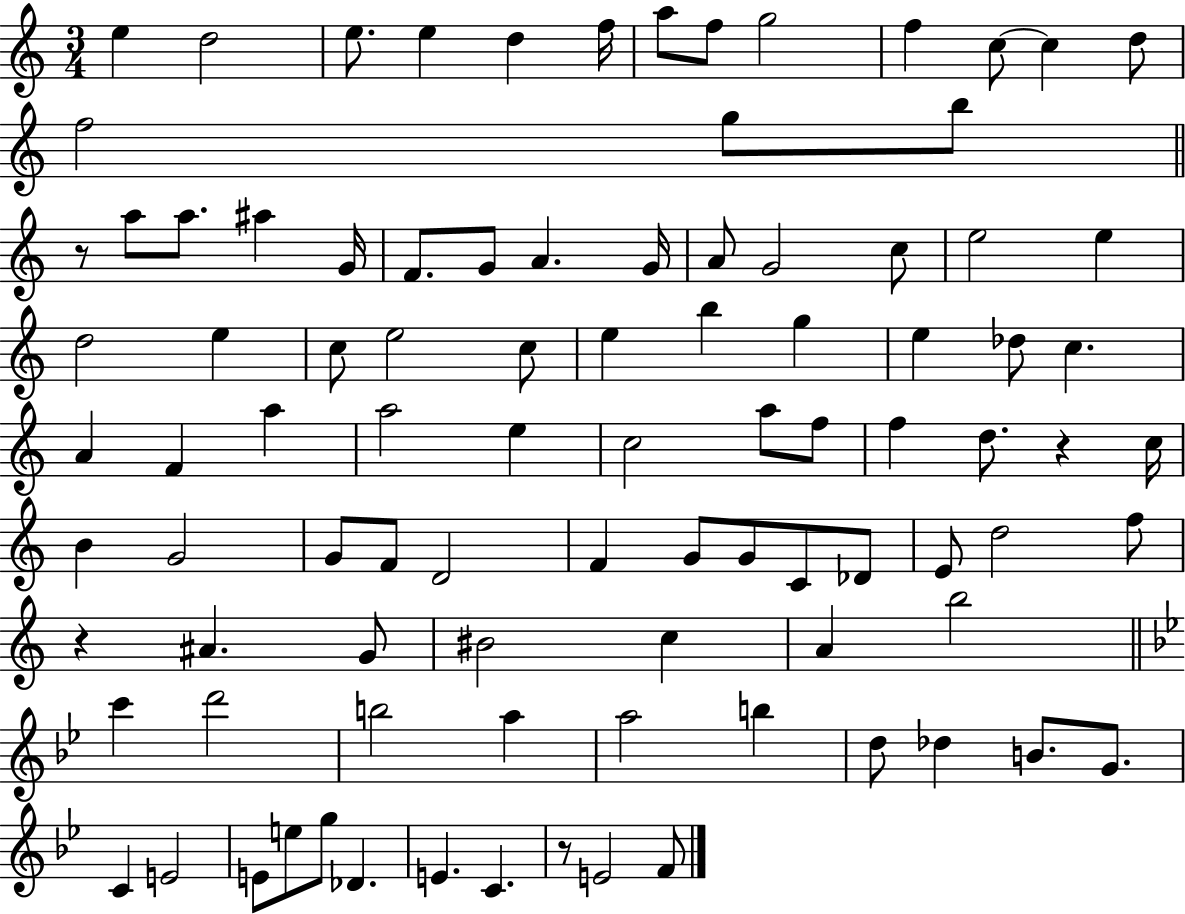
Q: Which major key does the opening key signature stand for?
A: C major